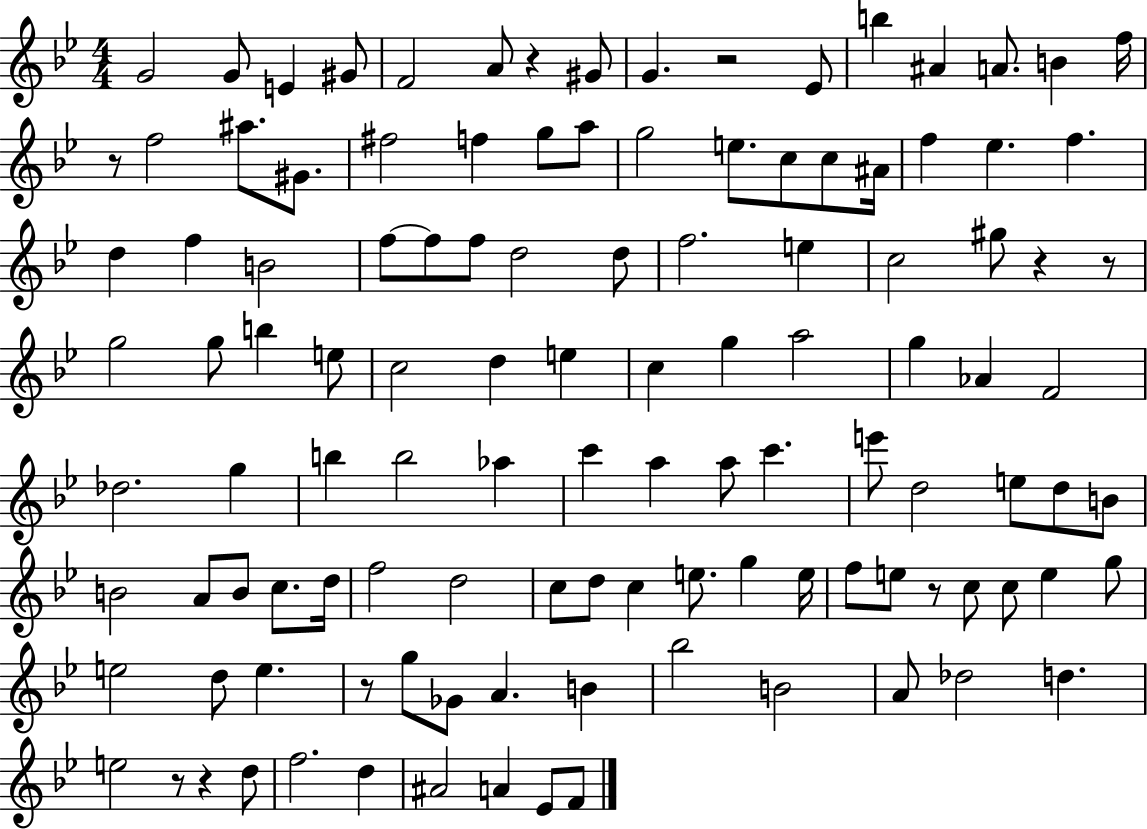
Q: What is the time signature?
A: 4/4